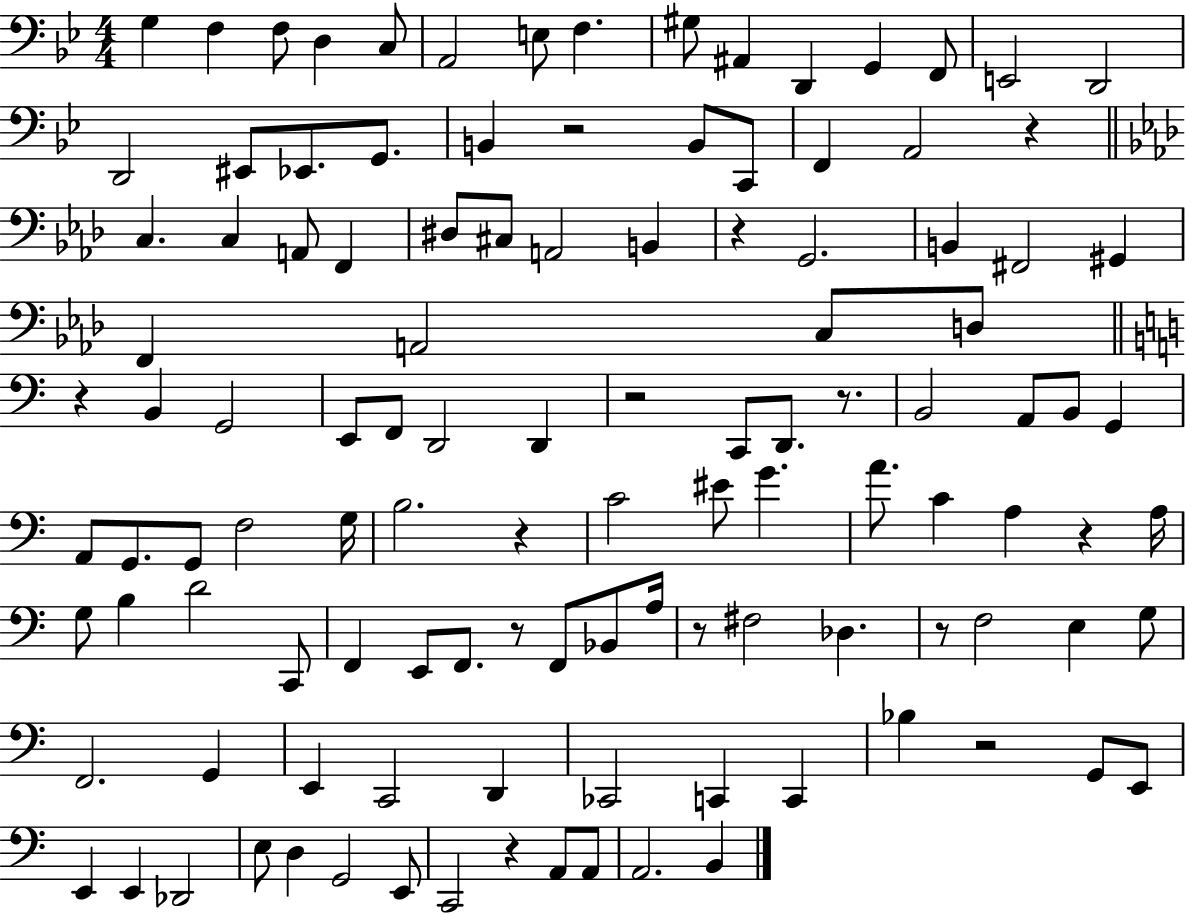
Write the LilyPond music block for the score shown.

{
  \clef bass
  \numericTimeSignature
  \time 4/4
  \key bes \major
  g4 f4 f8 d4 c8 | a,2 e8 f4. | gis8 ais,4 d,4 g,4 f,8 | e,2 d,2 | \break d,2 eis,8 ees,8. g,8. | b,4 r2 b,8 c,8 | f,4 a,2 r4 | \bar "||" \break \key aes \major c4. c4 a,8 f,4 | dis8 cis8 a,2 b,4 | r4 g,2. | b,4 fis,2 gis,4 | \break f,4 a,2 c8 d8 | \bar "||" \break \key c \major r4 b,4 g,2 | e,8 f,8 d,2 d,4 | r2 c,8 d,8. r8. | b,2 a,8 b,8 g,4 | \break a,8 g,8. g,8 f2 g16 | b2. r4 | c'2 eis'8 g'4. | a'8. c'4 a4 r4 a16 | \break g8 b4 d'2 c,8 | f,4 e,8 f,8. r8 f,8 bes,8 a16 | r8 fis2 des4. | r8 f2 e4 g8 | \break f,2. g,4 | e,4 c,2 d,4 | ces,2 c,4 c,4 | bes4 r2 g,8 e,8 | \break e,4 e,4 des,2 | e8 d4 g,2 e,8 | c,2 r4 a,8 a,8 | a,2. b,4 | \break \bar "|."
}